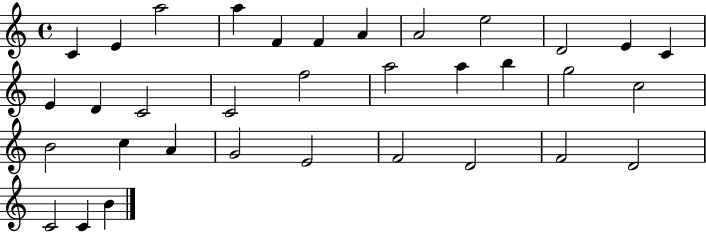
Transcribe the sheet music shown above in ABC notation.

X:1
T:
M:C
L:1/8
K:C
C2 E2 a4 | a2 F2 F2 A2 | A4 e4 | D4 E2 C2 |
E2 D2 C4 | C4 f4 | a4 a2 b2 | g4 c4 |
B4 c2 A2 | G4 E4 | F4 D4 | F4 D4 |
C4 C2 B2 |]